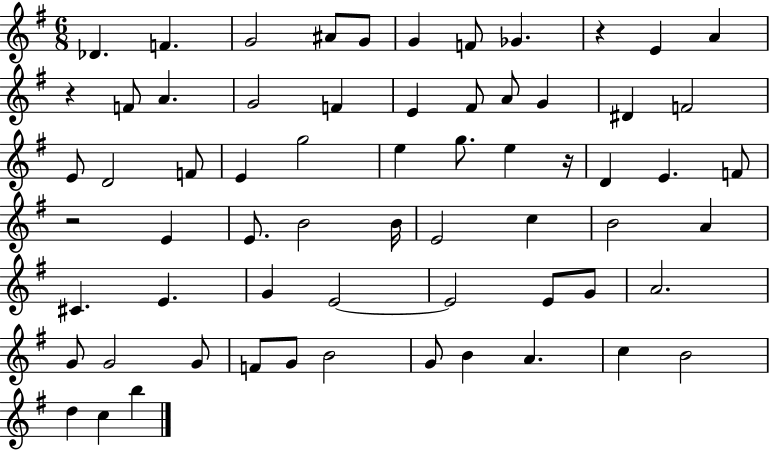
{
  \clef treble
  \numericTimeSignature
  \time 6/8
  \key g \major
  des'4. f'4. | g'2 ais'8 g'8 | g'4 f'8 ges'4. | r4 e'4 a'4 | \break r4 f'8 a'4. | g'2 f'4 | e'4 fis'8 a'8 g'4 | dis'4 f'2 | \break e'8 d'2 f'8 | e'4 g''2 | e''4 g''8. e''4 r16 | d'4 e'4. f'8 | \break r2 e'4 | e'8. b'2 b'16 | e'2 c''4 | b'2 a'4 | \break cis'4. e'4. | g'4 e'2~ | e'2 e'8 g'8 | a'2. | \break g'8 g'2 g'8 | f'8 g'8 b'2 | g'8 b'4 a'4. | c''4 b'2 | \break d''4 c''4 b''4 | \bar "|."
}